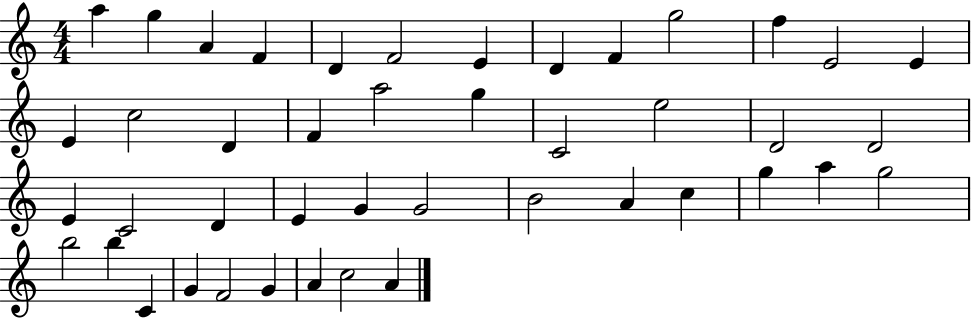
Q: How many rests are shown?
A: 0